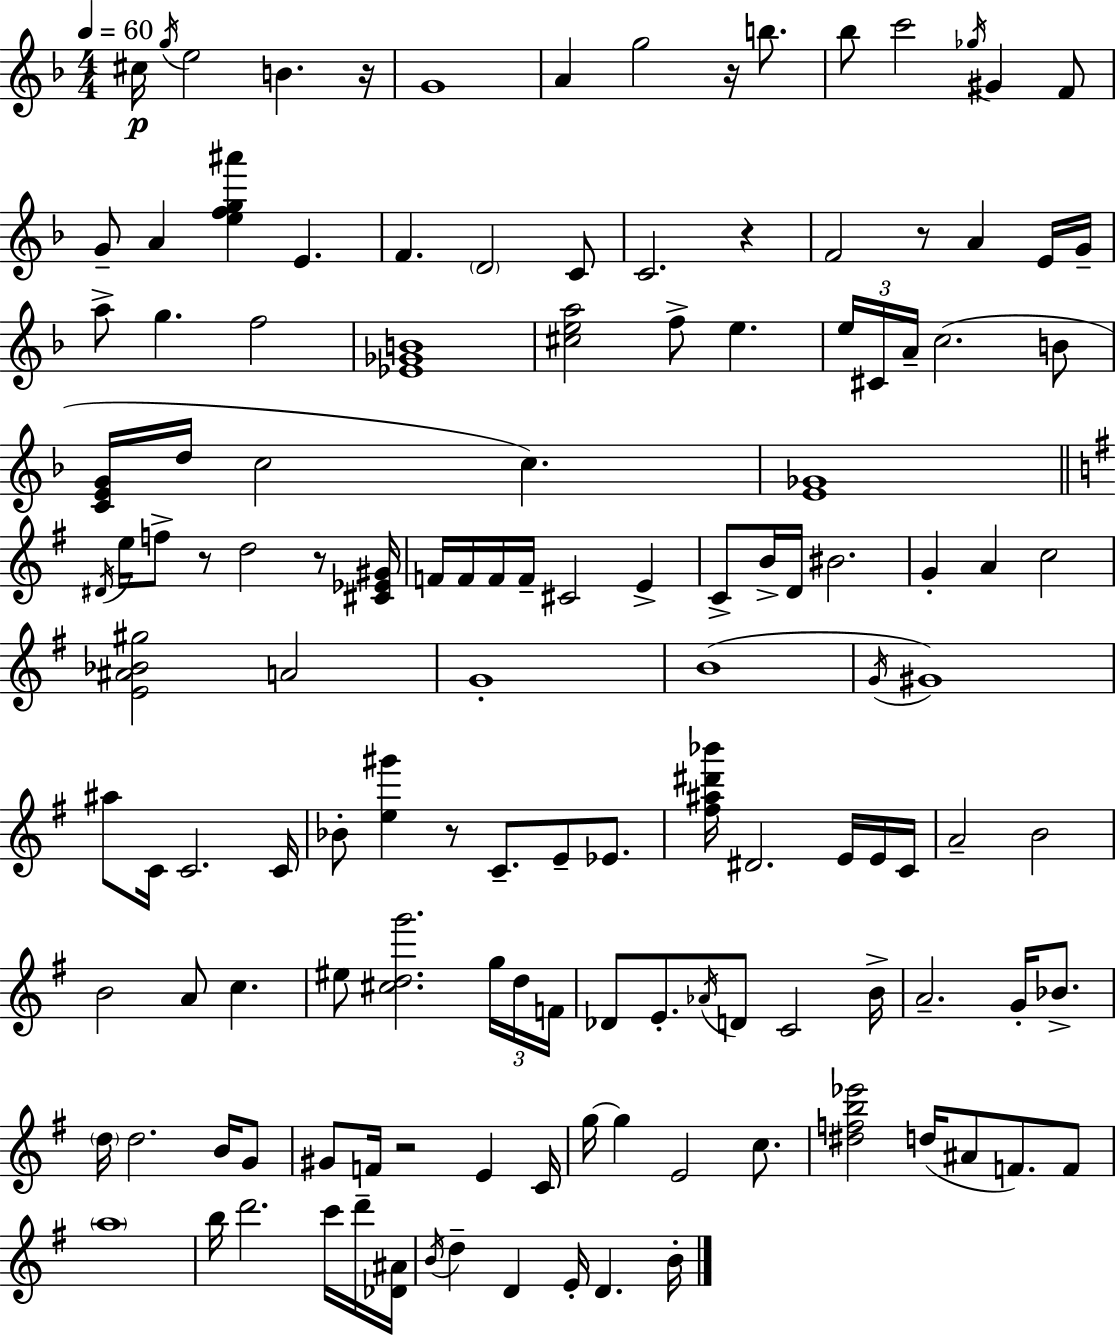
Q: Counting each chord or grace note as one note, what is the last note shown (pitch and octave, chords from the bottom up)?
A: B4